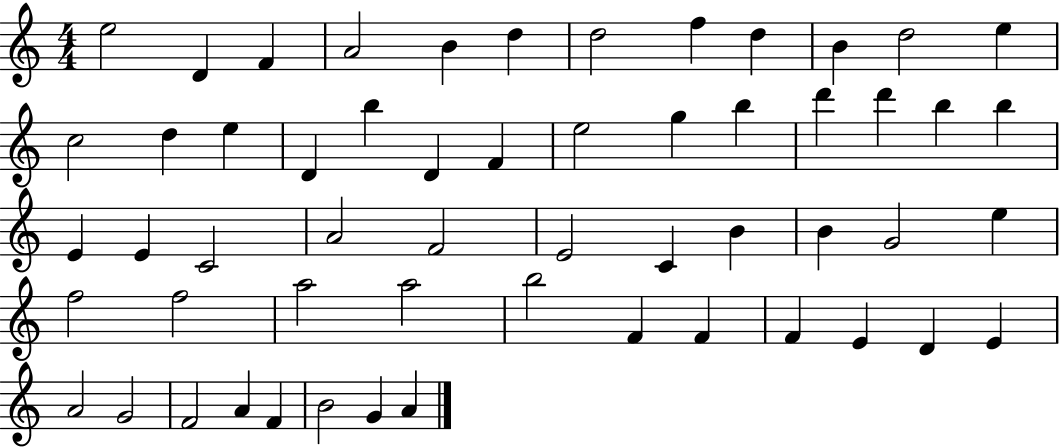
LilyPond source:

{
  \clef treble
  \numericTimeSignature
  \time 4/4
  \key c \major
  e''2 d'4 f'4 | a'2 b'4 d''4 | d''2 f''4 d''4 | b'4 d''2 e''4 | \break c''2 d''4 e''4 | d'4 b''4 d'4 f'4 | e''2 g''4 b''4 | d'''4 d'''4 b''4 b''4 | \break e'4 e'4 c'2 | a'2 f'2 | e'2 c'4 b'4 | b'4 g'2 e''4 | \break f''2 f''2 | a''2 a''2 | b''2 f'4 f'4 | f'4 e'4 d'4 e'4 | \break a'2 g'2 | f'2 a'4 f'4 | b'2 g'4 a'4 | \bar "|."
}